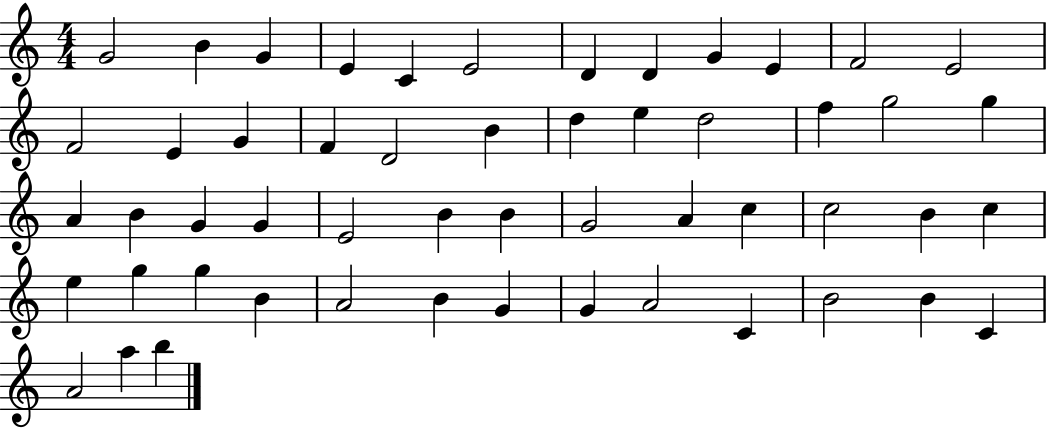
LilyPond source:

{
  \clef treble
  \numericTimeSignature
  \time 4/4
  \key c \major
  g'2 b'4 g'4 | e'4 c'4 e'2 | d'4 d'4 g'4 e'4 | f'2 e'2 | \break f'2 e'4 g'4 | f'4 d'2 b'4 | d''4 e''4 d''2 | f''4 g''2 g''4 | \break a'4 b'4 g'4 g'4 | e'2 b'4 b'4 | g'2 a'4 c''4 | c''2 b'4 c''4 | \break e''4 g''4 g''4 b'4 | a'2 b'4 g'4 | g'4 a'2 c'4 | b'2 b'4 c'4 | \break a'2 a''4 b''4 | \bar "|."
}